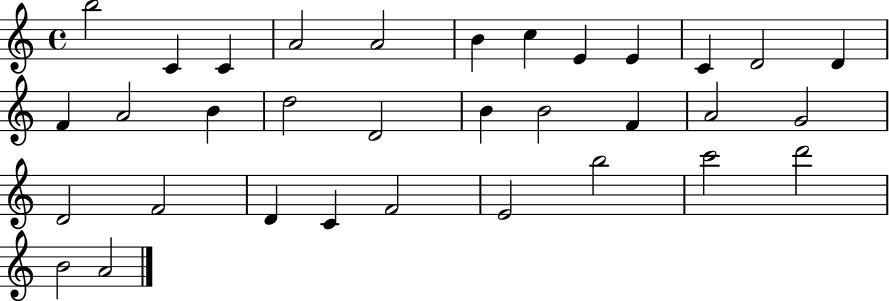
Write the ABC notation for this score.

X:1
T:
M:C
L:1/8
K:C
b4 C2 C2 | A4 A4 | B2 c2 E2 E2 | C2 D4 D2 |
F2 A4 B2 | d4 D4 | B2 B4 F2 | A4 G4 |
D4 F4 | D2 C2 F4 | E4 b4 | c'4 d'4 |
B4 A4 |]